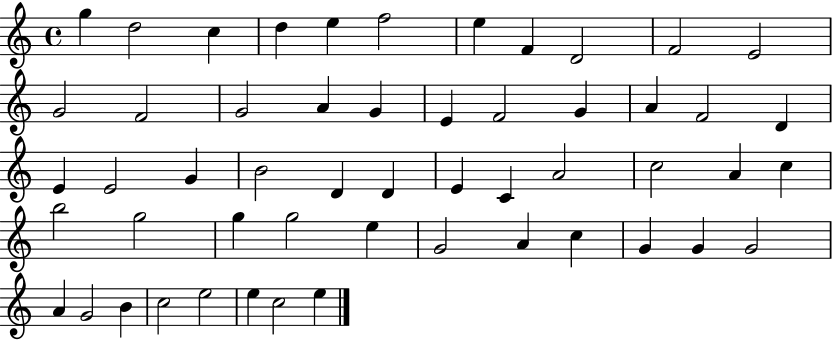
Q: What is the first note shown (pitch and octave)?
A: G5